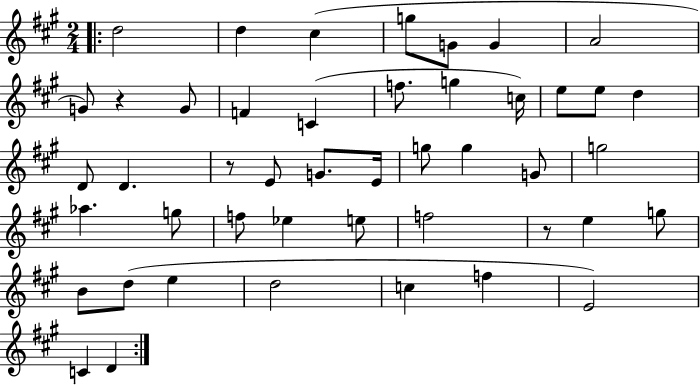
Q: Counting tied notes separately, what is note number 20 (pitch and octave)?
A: E4